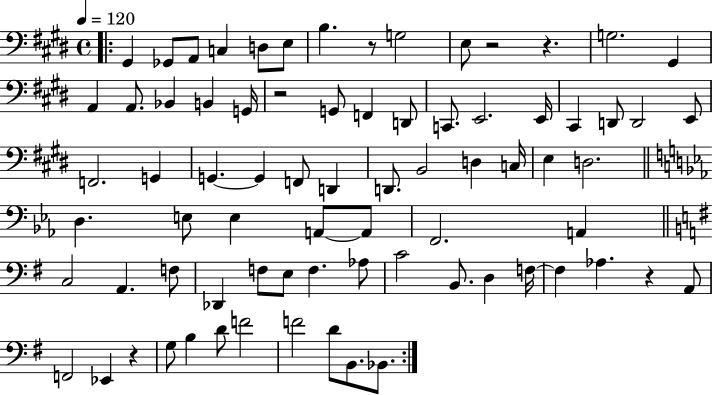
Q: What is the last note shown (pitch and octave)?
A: Bb2